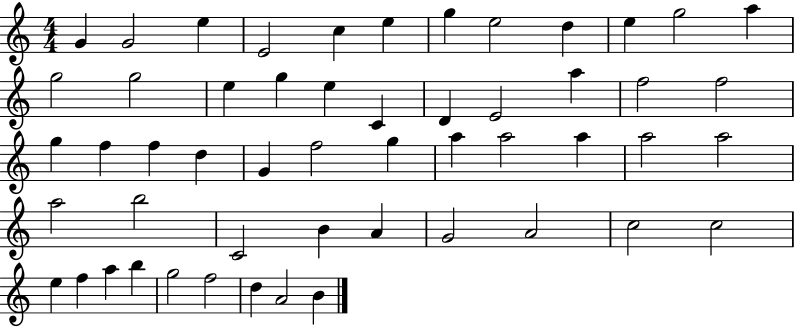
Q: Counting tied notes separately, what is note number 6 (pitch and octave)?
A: E5